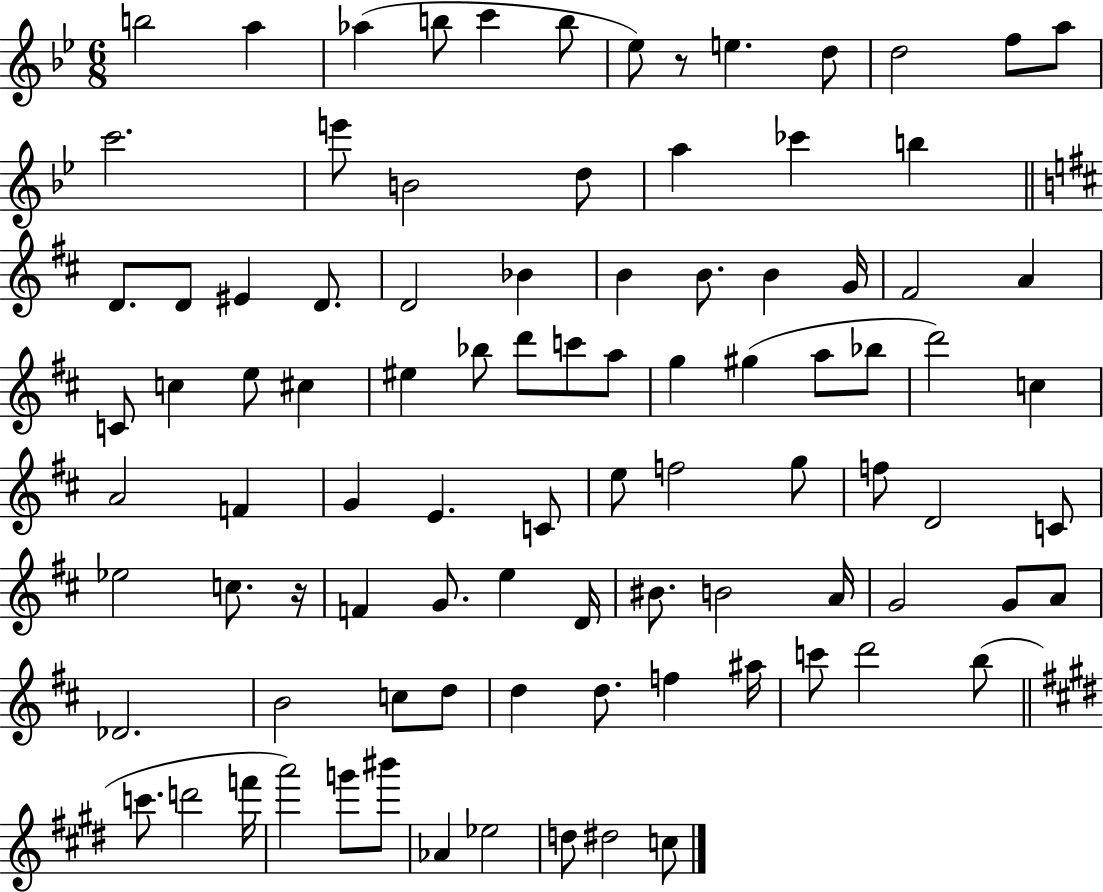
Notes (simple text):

B5/h A5/q Ab5/q B5/e C6/q B5/e Eb5/e R/e E5/q. D5/e D5/h F5/e A5/e C6/h. E6/e B4/h D5/e A5/q Cb6/q B5/q D4/e. D4/e E#4/q D4/e. D4/h Bb4/q B4/q B4/e. B4/q G4/s F#4/h A4/q C4/e C5/q E5/e C#5/q E#5/q Bb5/e D6/e C6/e A5/e G5/q G#5/q A5/e Bb5/e D6/h C5/q A4/h F4/q G4/q E4/q. C4/e E5/e F5/h G5/e F5/e D4/h C4/e Eb5/h C5/e. R/s F4/q G4/e. E5/q D4/s B#4/e. B4/h A4/s G4/h G4/e A4/e Db4/h. B4/h C5/e D5/e D5/q D5/e. F5/q A#5/s C6/e D6/h B5/e C6/e. D6/h F6/s A6/h G6/e B#6/e Ab4/q Eb5/h D5/e D#5/h C5/e